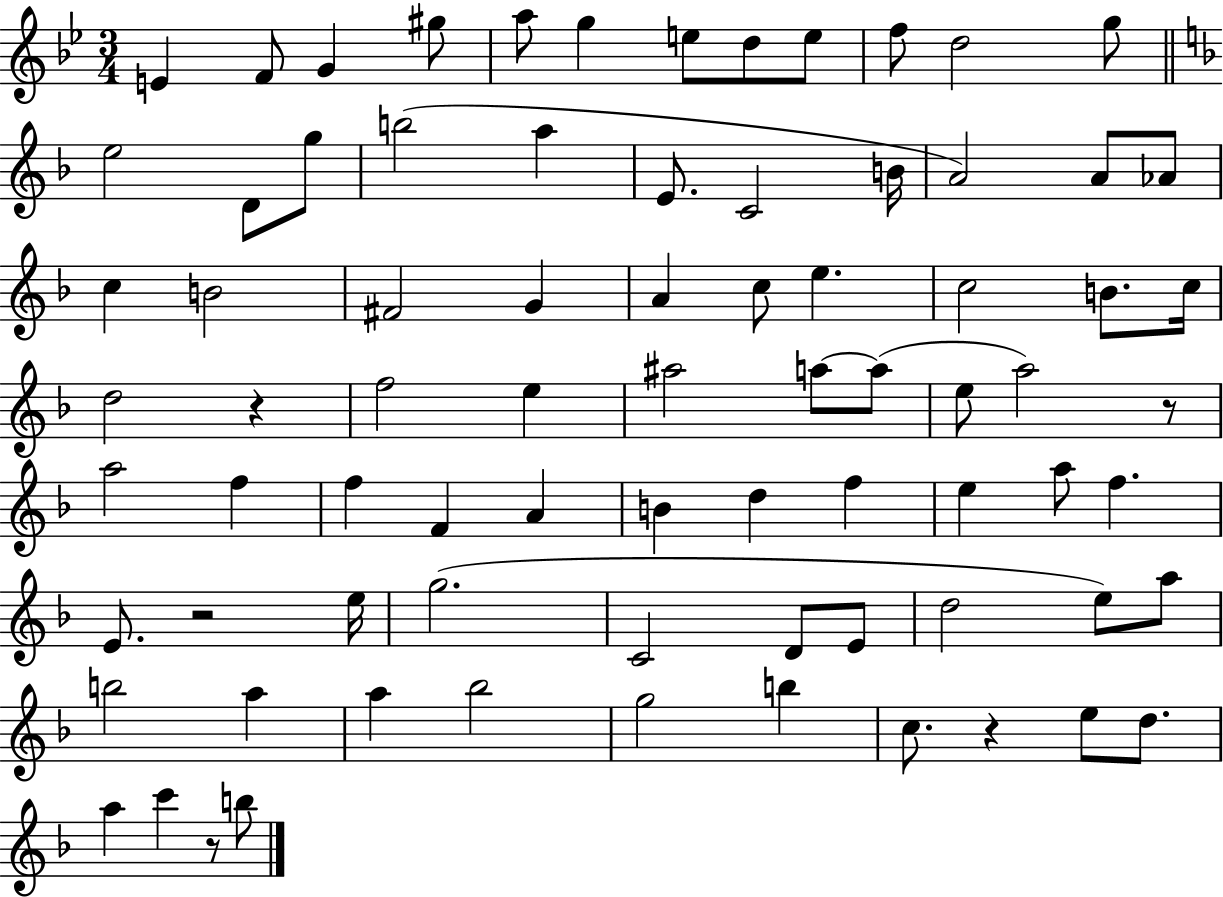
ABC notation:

X:1
T:
M:3/4
L:1/8
K:Bb
=E2 F G2 ^g | a g2 =e d =e | f d4 g ||
K:F
e4 D g | (=b4 a2 | E3/2 C4 =B/2 | A4) A _A |
c2 =B4 | ^F4 G2 | A2 c e3 | c4 =B3/2 c/2 |
d4 z2 | f4 e2 | ^a4 =a- (=a | e a4) z |
a4 f2 | f2 F2 A2 | =B2 d2 f2 | e2 a f3 |
E3/2 z4 e/2 | (g6 | C4 D E | d4 e) a |
=b4 a2 | a2 b4 | g4 =b2 | c3/2 z2 e d3/2 |
a2 c'2 z =b |]